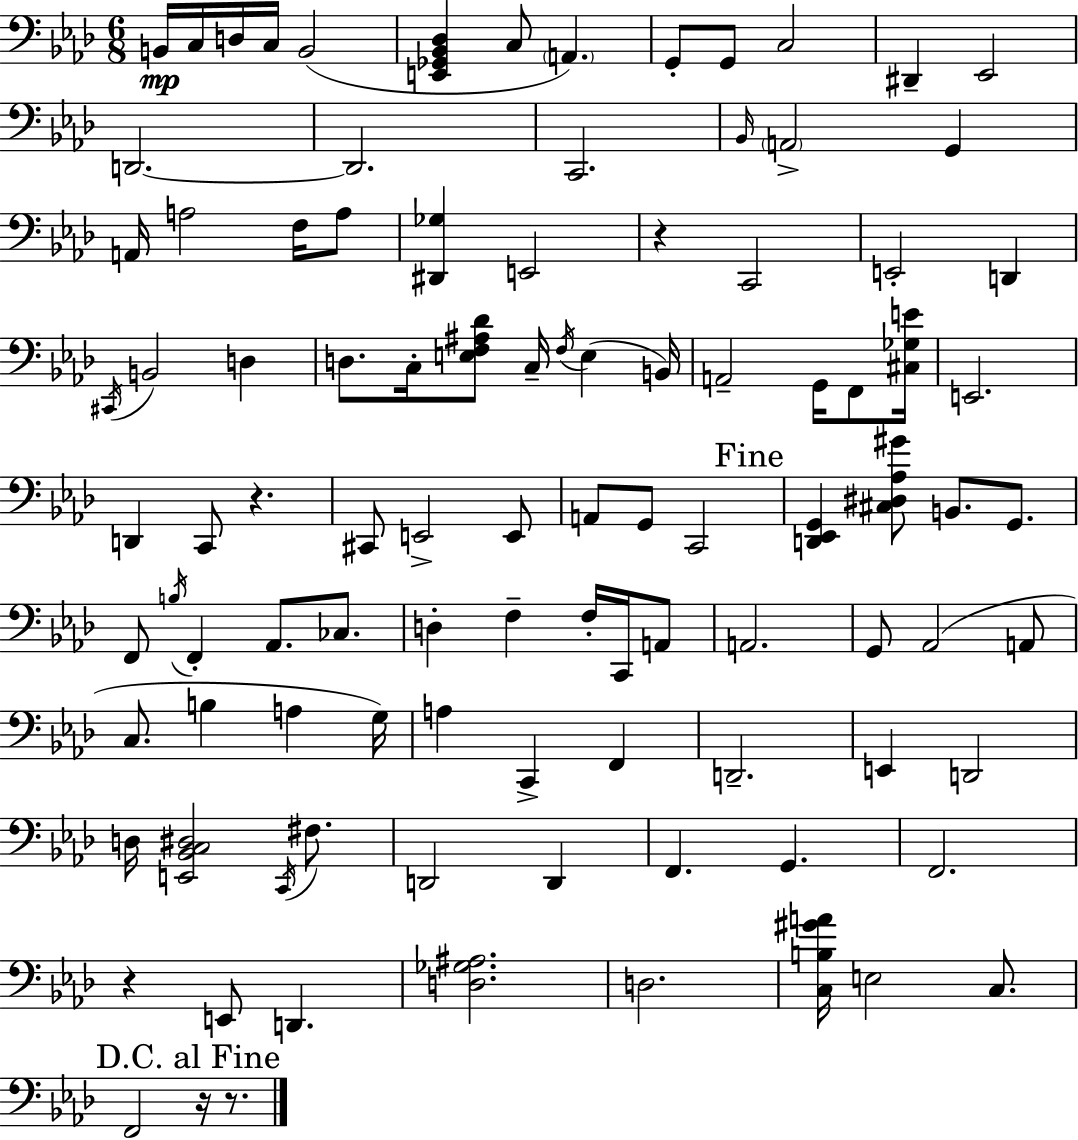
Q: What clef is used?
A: bass